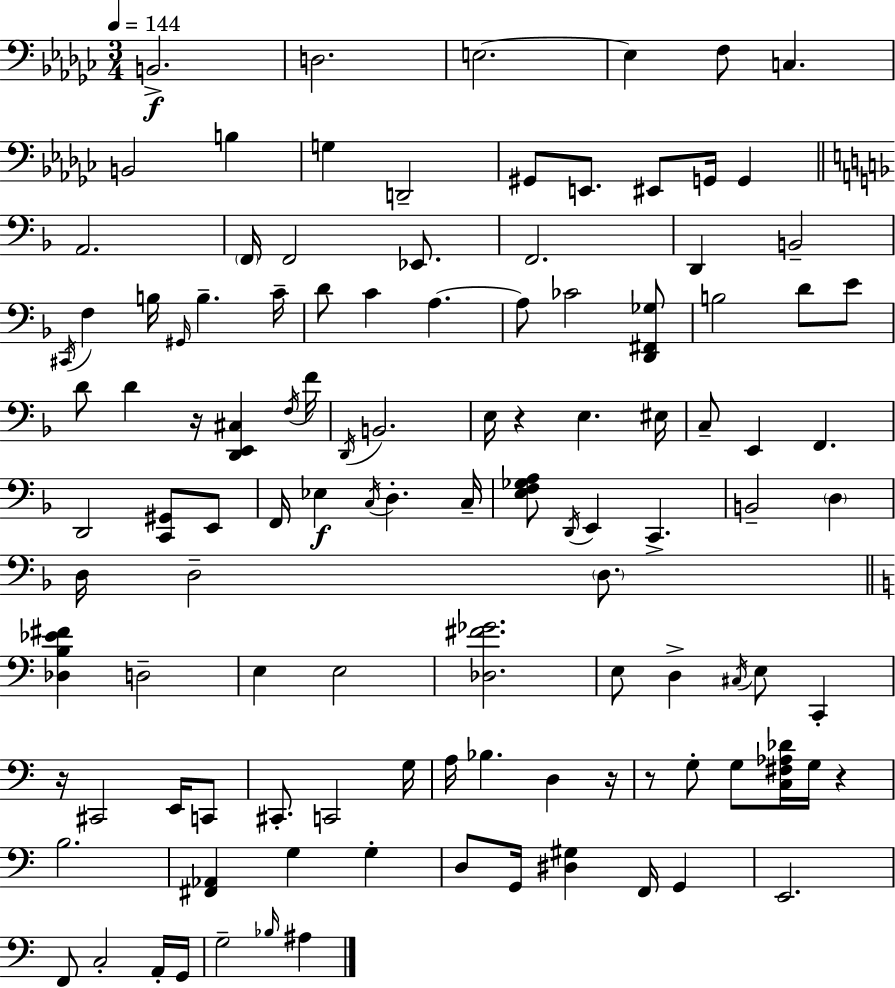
B2/h. D3/h. E3/h. E3/q F3/e C3/q. B2/h B3/q G3/q D2/h G#2/e E2/e. E#2/e G2/s G2/q A2/h. F2/s F2/h Eb2/e. F2/h. D2/q B2/h {C#2/s} F3/q B3/s {G#2/s} B3/q. C4/s D4/e C4/q A3/q. A3/e Cb4/h [D2,F#2,Gb3]/e B3/h D4/e E4/e D4/e D4/q R/s [D2,E2,C#3]/q {F3/s} F4/s {D2/s} B2/h. E3/s R/q E3/q. E#3/s C3/e E2/q F2/q. D2/h [C2,G#2]/e E2/e F2/s Eb3/q {C3/s} D3/q. C3/s [E3,F3,Gb3,A3]/e {D2/s} E2/q C2/q. B2/h D3/q D3/s D3/h D3/e. [Db3,B3,Eb4,F#4]/q D3/h E3/q E3/h [Db3,F#4,Gb4]/h. E3/e D3/q {C#3/s} E3/e C2/q R/s C#2/h E2/s C2/e C#2/e. C2/h G3/s A3/s Bb3/q. D3/q R/s R/e G3/e G3/e [C3,F#3,Ab3,Db4]/s G3/s R/q B3/h. [F#2,Ab2]/q G3/q G3/q D3/e G2/s [D#3,G#3]/q F2/s G2/q E2/h. F2/e C3/h A2/s G2/s G3/h {Bb3/s} A#3/q